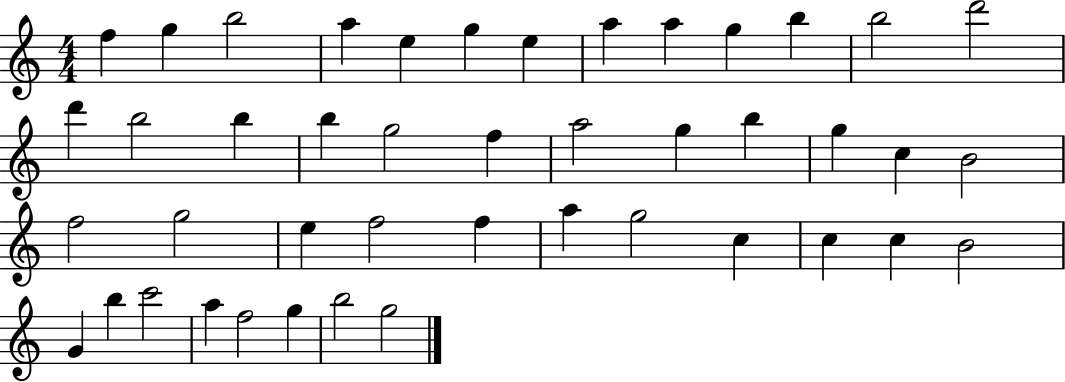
X:1
T:
M:4/4
L:1/8
K:C
f2 g2 b4 | a2 e2 g2 e2 | a2 a2 g2 b2 | b4 d'4 |
d'2 b4 b2 | b2 g4 f2 | a4 g2 b2 | g2 c2 B4 |
f4 g4 | e2 f4 f2 | a2 g4 c2 | c2 c2 B4 |
G2 b2 c'4 | a2 f4 g2 | b4 g4 |]